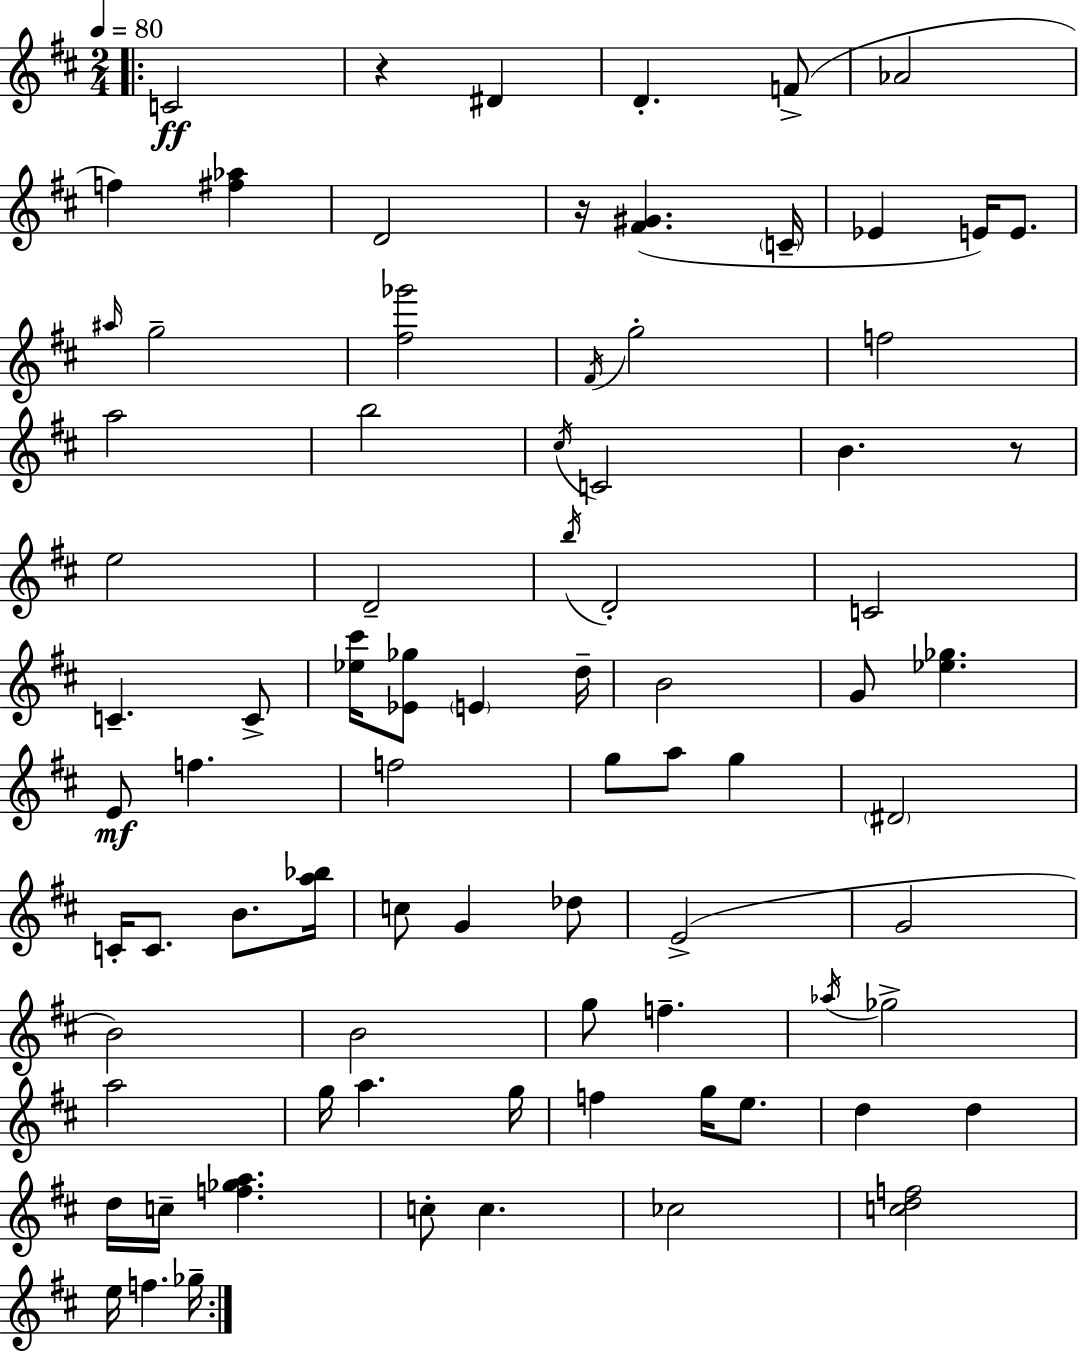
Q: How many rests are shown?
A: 3